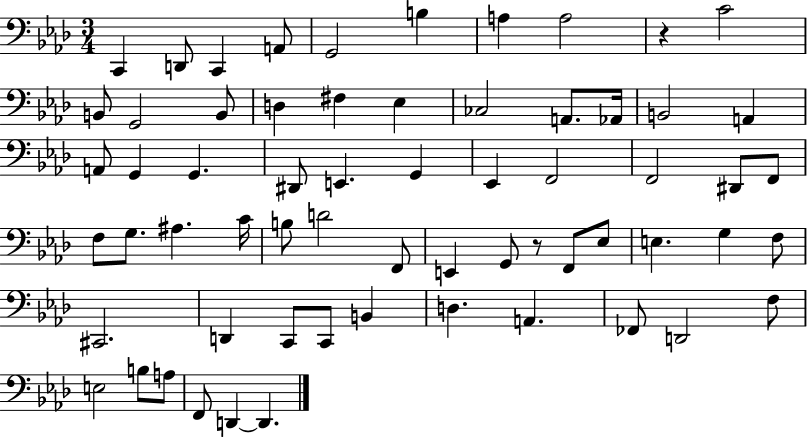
C2/q D2/e C2/q A2/e G2/h B3/q A3/q A3/h R/q C4/h B2/e G2/h B2/e D3/q F#3/q Eb3/q Cb3/h A2/e. Ab2/s B2/h A2/q A2/e G2/q G2/q. D#2/e E2/q. G2/q Eb2/q F2/h F2/h D#2/e F2/e F3/e G3/e. A#3/q. C4/s B3/e D4/h F2/e E2/q G2/e R/e F2/e Eb3/e E3/q. G3/q F3/e C#2/h. D2/q C2/e C2/e B2/q D3/q. A2/q. Fb2/e D2/h F3/e E3/h B3/e A3/e F2/e D2/q D2/q.